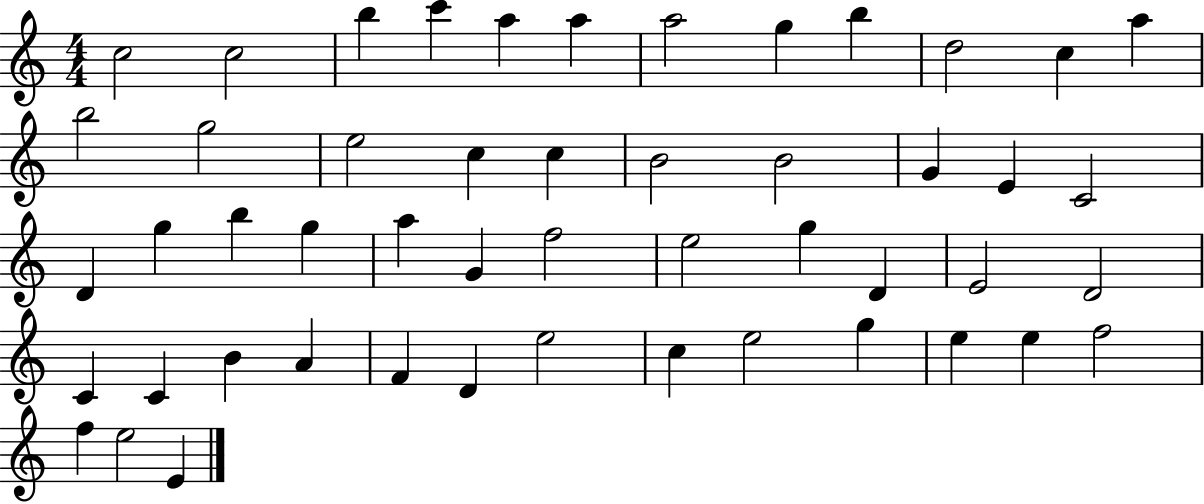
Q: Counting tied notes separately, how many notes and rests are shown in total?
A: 50